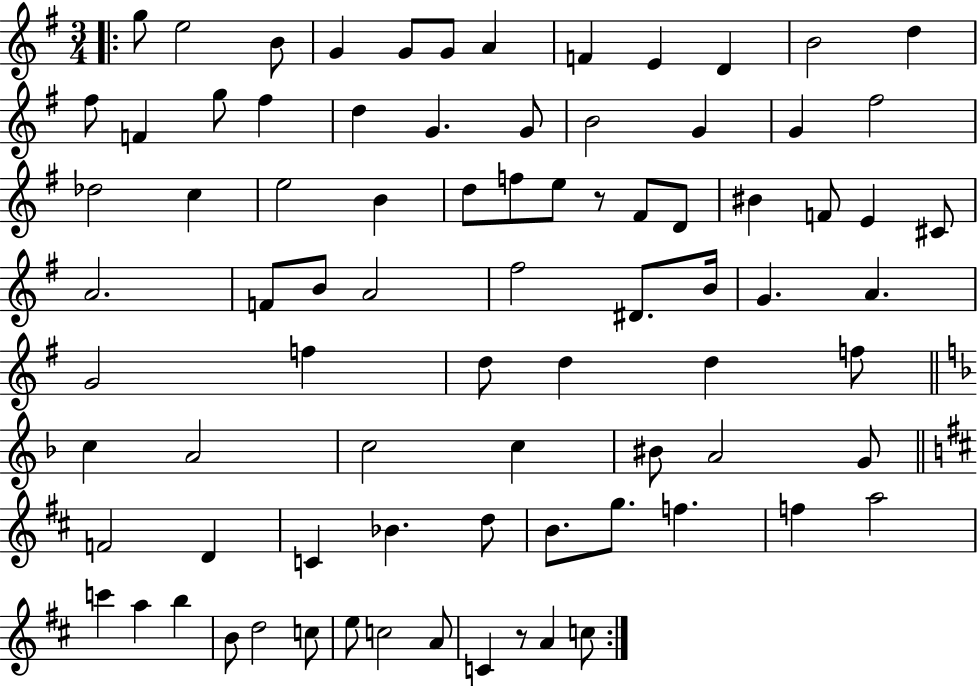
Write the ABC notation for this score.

X:1
T:
M:3/4
L:1/8
K:G
|: g e4 B | G2 G G A2 | =F2 E2 D2 | B4 d2 |
f =F2 g ^f2 | d2 G3 G | B4 G2 | G2 f4 |
_d4 c2 | e4 B2 | d =f e z ^F D | ^B2 =F E2 ^C |
A6 | =F B A4 | f4 ^D3/2 B/2 | G3 A3 |
G4 =f2 | d d2 d2 =f ||
K:F
c2 A4 | c4 c2 | ^B A4 G ||
K:D
=F4 D2 | =C2 _B3 d | B3/2 g3/2 =f3 | =f2 a4 |
=c'2 a2 b2 | B d4 =c | e =c4 A | =C2 z A2 =c :|